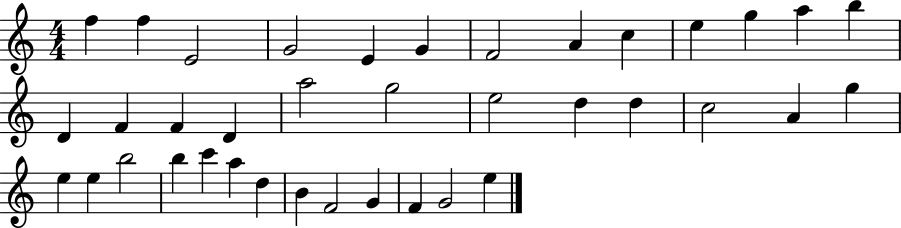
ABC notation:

X:1
T:
M:4/4
L:1/8
K:C
f2 f2 E4 | G4 E2 G2 | F4 A2 c2 | e2 g2 a2 b2 |
D2 F2 F2 D2 | a4 g4 | e4 d2 d2 | c4 A2 g2 |
e2 e2 b4 | b2 c'2 a2 d2 | B2 F4 G2 | F2 G4 e2 |]